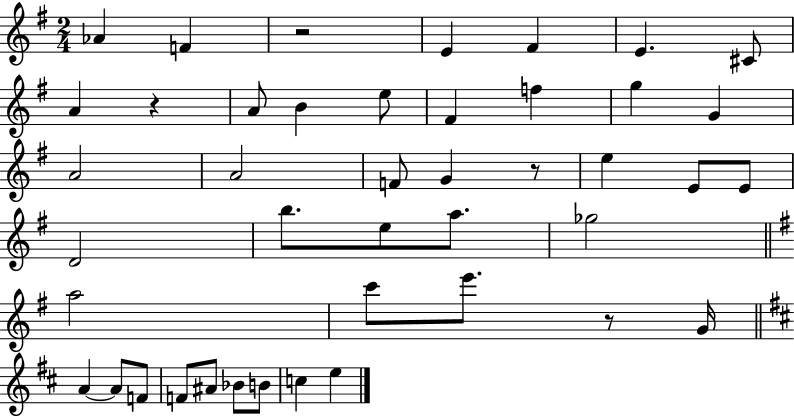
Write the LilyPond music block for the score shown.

{
  \clef treble
  \numericTimeSignature
  \time 2/4
  \key g \major
  aes'4 f'4 | r2 | e'4 fis'4 | e'4. cis'8 | \break a'4 r4 | a'8 b'4 e''8 | fis'4 f''4 | g''4 g'4 | \break a'2 | a'2 | f'8 g'4 r8 | e''4 e'8 e'8 | \break d'2 | b''8. e''8 a''8. | ges''2 | \bar "||" \break \key e \minor a''2 | c'''8 e'''8. r8 g'16 | \bar "||" \break \key b \minor a'4~ a'8 f'8 | f'8 ais'8 bes'8 b'8 | c''4 e''4 | \bar "|."
}